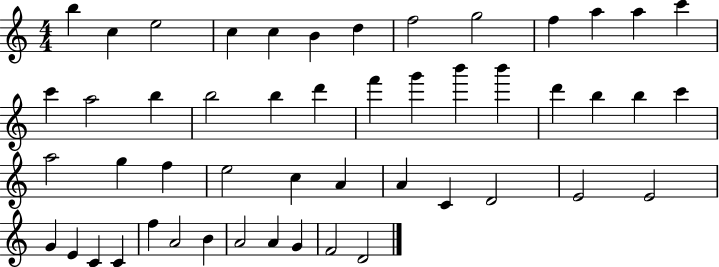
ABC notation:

X:1
T:
M:4/4
L:1/8
K:C
b2 c2 e4 | c2 c2 B2 d2 | f4 g4 | f2 a2 a2 c'2 |
c'2 a4 b2 | b4 b2 d'2 | f'2 g'2 b'2 b'2 | d'2 b2 b2 c'2 |
a4 g2 f2 | e4 c2 A2 | A2 C2 D4 | E4 E4 |
G2 E2 C2 C2 | f2 A4 B2 | A4 A2 G2 | F4 D4 |]